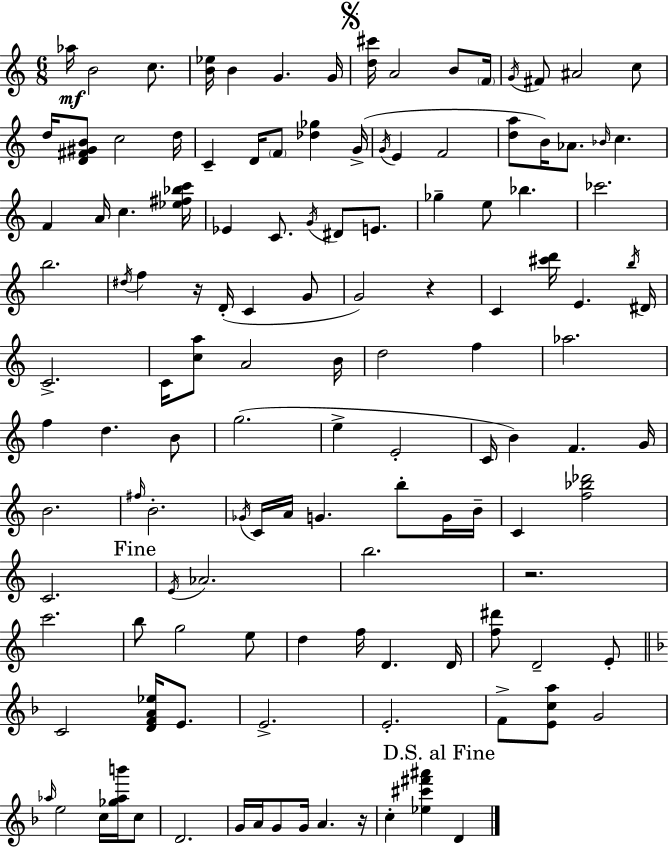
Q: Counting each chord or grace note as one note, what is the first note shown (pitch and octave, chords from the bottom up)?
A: Ab5